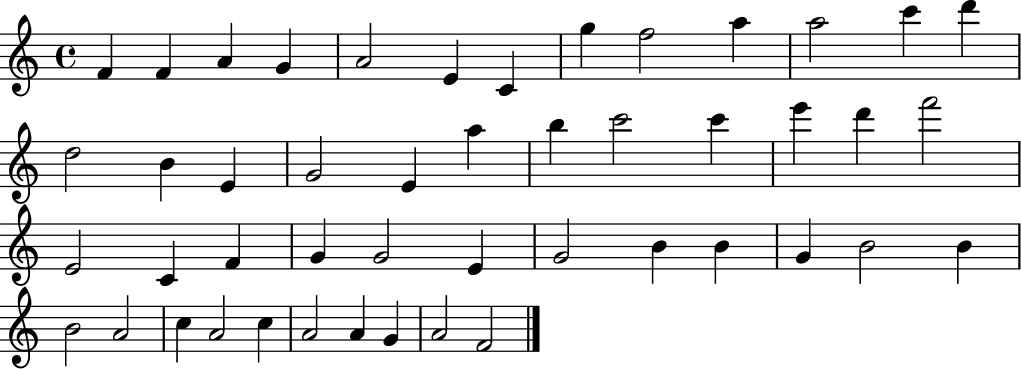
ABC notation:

X:1
T:
M:C
L:1/8
K:C
F2 F2 A2 G2 | A4 E2 C2 | g2 f4 a2 | a4 c'2 d'2 |
d4 B2 E2 | G4 E2 a2 | b2 c'4 c'2 | e'2 d'2 f'4 |
E4 C2 F2 | G2 G4 E2 | G4 B2 B2 | G2 B4 B2 |
B4 A4 | c2 A4 c2 | A4 A2 G2 | A4 F4 |]